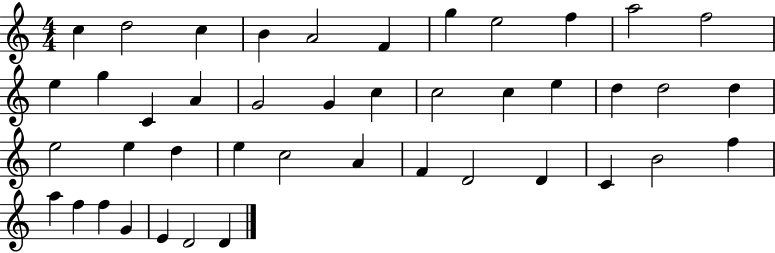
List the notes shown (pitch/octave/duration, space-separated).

C5/q D5/h C5/q B4/q A4/h F4/q G5/q E5/h F5/q A5/h F5/h E5/q G5/q C4/q A4/q G4/h G4/q C5/q C5/h C5/q E5/q D5/q D5/h D5/q E5/h E5/q D5/q E5/q C5/h A4/q F4/q D4/h D4/q C4/q B4/h F5/q A5/q F5/q F5/q G4/q E4/q D4/h D4/q